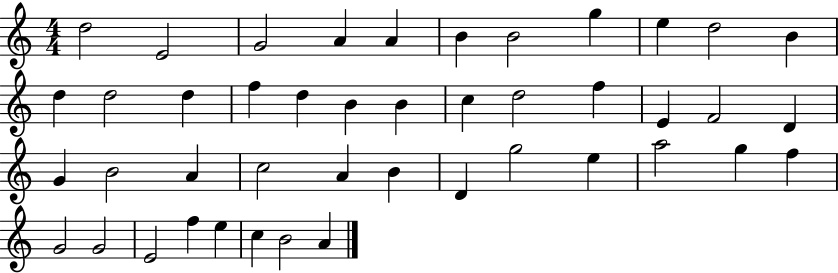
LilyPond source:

{
  \clef treble
  \numericTimeSignature
  \time 4/4
  \key c \major
  d''2 e'2 | g'2 a'4 a'4 | b'4 b'2 g''4 | e''4 d''2 b'4 | \break d''4 d''2 d''4 | f''4 d''4 b'4 b'4 | c''4 d''2 f''4 | e'4 f'2 d'4 | \break g'4 b'2 a'4 | c''2 a'4 b'4 | d'4 g''2 e''4 | a''2 g''4 f''4 | \break g'2 g'2 | e'2 f''4 e''4 | c''4 b'2 a'4 | \bar "|."
}